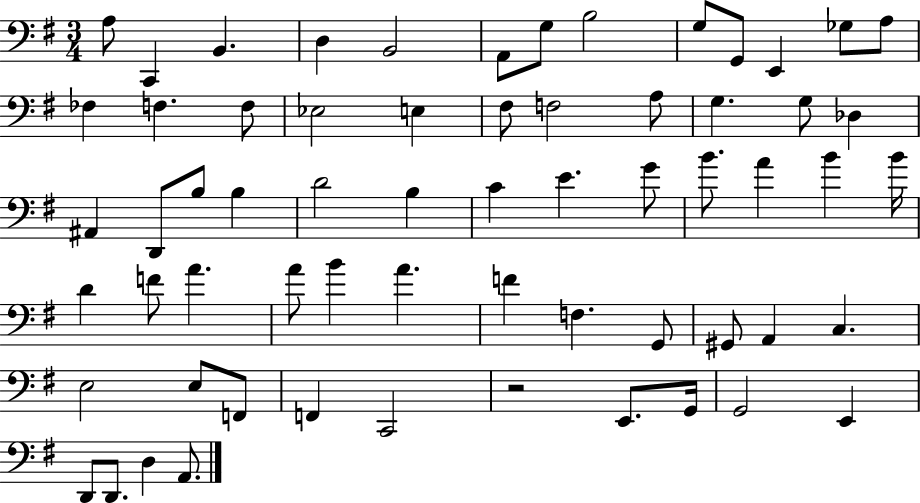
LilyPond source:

{
  \clef bass
  \numericTimeSignature
  \time 3/4
  \key g \major
  a8 c,4 b,4. | d4 b,2 | a,8 g8 b2 | g8 g,8 e,4 ges8 a8 | \break fes4 f4. f8 | ees2 e4 | fis8 f2 a8 | g4. g8 des4 | \break ais,4 d,8 b8 b4 | d'2 b4 | c'4 e'4. g'8 | b'8. a'4 b'4 b'16 | \break d'4 f'8 a'4. | a'8 b'4 a'4. | f'4 f4. g,8 | gis,8 a,4 c4. | \break e2 e8 f,8 | f,4 c,2 | r2 e,8. g,16 | g,2 e,4 | \break d,8 d,8. d4 a,8. | \bar "|."
}